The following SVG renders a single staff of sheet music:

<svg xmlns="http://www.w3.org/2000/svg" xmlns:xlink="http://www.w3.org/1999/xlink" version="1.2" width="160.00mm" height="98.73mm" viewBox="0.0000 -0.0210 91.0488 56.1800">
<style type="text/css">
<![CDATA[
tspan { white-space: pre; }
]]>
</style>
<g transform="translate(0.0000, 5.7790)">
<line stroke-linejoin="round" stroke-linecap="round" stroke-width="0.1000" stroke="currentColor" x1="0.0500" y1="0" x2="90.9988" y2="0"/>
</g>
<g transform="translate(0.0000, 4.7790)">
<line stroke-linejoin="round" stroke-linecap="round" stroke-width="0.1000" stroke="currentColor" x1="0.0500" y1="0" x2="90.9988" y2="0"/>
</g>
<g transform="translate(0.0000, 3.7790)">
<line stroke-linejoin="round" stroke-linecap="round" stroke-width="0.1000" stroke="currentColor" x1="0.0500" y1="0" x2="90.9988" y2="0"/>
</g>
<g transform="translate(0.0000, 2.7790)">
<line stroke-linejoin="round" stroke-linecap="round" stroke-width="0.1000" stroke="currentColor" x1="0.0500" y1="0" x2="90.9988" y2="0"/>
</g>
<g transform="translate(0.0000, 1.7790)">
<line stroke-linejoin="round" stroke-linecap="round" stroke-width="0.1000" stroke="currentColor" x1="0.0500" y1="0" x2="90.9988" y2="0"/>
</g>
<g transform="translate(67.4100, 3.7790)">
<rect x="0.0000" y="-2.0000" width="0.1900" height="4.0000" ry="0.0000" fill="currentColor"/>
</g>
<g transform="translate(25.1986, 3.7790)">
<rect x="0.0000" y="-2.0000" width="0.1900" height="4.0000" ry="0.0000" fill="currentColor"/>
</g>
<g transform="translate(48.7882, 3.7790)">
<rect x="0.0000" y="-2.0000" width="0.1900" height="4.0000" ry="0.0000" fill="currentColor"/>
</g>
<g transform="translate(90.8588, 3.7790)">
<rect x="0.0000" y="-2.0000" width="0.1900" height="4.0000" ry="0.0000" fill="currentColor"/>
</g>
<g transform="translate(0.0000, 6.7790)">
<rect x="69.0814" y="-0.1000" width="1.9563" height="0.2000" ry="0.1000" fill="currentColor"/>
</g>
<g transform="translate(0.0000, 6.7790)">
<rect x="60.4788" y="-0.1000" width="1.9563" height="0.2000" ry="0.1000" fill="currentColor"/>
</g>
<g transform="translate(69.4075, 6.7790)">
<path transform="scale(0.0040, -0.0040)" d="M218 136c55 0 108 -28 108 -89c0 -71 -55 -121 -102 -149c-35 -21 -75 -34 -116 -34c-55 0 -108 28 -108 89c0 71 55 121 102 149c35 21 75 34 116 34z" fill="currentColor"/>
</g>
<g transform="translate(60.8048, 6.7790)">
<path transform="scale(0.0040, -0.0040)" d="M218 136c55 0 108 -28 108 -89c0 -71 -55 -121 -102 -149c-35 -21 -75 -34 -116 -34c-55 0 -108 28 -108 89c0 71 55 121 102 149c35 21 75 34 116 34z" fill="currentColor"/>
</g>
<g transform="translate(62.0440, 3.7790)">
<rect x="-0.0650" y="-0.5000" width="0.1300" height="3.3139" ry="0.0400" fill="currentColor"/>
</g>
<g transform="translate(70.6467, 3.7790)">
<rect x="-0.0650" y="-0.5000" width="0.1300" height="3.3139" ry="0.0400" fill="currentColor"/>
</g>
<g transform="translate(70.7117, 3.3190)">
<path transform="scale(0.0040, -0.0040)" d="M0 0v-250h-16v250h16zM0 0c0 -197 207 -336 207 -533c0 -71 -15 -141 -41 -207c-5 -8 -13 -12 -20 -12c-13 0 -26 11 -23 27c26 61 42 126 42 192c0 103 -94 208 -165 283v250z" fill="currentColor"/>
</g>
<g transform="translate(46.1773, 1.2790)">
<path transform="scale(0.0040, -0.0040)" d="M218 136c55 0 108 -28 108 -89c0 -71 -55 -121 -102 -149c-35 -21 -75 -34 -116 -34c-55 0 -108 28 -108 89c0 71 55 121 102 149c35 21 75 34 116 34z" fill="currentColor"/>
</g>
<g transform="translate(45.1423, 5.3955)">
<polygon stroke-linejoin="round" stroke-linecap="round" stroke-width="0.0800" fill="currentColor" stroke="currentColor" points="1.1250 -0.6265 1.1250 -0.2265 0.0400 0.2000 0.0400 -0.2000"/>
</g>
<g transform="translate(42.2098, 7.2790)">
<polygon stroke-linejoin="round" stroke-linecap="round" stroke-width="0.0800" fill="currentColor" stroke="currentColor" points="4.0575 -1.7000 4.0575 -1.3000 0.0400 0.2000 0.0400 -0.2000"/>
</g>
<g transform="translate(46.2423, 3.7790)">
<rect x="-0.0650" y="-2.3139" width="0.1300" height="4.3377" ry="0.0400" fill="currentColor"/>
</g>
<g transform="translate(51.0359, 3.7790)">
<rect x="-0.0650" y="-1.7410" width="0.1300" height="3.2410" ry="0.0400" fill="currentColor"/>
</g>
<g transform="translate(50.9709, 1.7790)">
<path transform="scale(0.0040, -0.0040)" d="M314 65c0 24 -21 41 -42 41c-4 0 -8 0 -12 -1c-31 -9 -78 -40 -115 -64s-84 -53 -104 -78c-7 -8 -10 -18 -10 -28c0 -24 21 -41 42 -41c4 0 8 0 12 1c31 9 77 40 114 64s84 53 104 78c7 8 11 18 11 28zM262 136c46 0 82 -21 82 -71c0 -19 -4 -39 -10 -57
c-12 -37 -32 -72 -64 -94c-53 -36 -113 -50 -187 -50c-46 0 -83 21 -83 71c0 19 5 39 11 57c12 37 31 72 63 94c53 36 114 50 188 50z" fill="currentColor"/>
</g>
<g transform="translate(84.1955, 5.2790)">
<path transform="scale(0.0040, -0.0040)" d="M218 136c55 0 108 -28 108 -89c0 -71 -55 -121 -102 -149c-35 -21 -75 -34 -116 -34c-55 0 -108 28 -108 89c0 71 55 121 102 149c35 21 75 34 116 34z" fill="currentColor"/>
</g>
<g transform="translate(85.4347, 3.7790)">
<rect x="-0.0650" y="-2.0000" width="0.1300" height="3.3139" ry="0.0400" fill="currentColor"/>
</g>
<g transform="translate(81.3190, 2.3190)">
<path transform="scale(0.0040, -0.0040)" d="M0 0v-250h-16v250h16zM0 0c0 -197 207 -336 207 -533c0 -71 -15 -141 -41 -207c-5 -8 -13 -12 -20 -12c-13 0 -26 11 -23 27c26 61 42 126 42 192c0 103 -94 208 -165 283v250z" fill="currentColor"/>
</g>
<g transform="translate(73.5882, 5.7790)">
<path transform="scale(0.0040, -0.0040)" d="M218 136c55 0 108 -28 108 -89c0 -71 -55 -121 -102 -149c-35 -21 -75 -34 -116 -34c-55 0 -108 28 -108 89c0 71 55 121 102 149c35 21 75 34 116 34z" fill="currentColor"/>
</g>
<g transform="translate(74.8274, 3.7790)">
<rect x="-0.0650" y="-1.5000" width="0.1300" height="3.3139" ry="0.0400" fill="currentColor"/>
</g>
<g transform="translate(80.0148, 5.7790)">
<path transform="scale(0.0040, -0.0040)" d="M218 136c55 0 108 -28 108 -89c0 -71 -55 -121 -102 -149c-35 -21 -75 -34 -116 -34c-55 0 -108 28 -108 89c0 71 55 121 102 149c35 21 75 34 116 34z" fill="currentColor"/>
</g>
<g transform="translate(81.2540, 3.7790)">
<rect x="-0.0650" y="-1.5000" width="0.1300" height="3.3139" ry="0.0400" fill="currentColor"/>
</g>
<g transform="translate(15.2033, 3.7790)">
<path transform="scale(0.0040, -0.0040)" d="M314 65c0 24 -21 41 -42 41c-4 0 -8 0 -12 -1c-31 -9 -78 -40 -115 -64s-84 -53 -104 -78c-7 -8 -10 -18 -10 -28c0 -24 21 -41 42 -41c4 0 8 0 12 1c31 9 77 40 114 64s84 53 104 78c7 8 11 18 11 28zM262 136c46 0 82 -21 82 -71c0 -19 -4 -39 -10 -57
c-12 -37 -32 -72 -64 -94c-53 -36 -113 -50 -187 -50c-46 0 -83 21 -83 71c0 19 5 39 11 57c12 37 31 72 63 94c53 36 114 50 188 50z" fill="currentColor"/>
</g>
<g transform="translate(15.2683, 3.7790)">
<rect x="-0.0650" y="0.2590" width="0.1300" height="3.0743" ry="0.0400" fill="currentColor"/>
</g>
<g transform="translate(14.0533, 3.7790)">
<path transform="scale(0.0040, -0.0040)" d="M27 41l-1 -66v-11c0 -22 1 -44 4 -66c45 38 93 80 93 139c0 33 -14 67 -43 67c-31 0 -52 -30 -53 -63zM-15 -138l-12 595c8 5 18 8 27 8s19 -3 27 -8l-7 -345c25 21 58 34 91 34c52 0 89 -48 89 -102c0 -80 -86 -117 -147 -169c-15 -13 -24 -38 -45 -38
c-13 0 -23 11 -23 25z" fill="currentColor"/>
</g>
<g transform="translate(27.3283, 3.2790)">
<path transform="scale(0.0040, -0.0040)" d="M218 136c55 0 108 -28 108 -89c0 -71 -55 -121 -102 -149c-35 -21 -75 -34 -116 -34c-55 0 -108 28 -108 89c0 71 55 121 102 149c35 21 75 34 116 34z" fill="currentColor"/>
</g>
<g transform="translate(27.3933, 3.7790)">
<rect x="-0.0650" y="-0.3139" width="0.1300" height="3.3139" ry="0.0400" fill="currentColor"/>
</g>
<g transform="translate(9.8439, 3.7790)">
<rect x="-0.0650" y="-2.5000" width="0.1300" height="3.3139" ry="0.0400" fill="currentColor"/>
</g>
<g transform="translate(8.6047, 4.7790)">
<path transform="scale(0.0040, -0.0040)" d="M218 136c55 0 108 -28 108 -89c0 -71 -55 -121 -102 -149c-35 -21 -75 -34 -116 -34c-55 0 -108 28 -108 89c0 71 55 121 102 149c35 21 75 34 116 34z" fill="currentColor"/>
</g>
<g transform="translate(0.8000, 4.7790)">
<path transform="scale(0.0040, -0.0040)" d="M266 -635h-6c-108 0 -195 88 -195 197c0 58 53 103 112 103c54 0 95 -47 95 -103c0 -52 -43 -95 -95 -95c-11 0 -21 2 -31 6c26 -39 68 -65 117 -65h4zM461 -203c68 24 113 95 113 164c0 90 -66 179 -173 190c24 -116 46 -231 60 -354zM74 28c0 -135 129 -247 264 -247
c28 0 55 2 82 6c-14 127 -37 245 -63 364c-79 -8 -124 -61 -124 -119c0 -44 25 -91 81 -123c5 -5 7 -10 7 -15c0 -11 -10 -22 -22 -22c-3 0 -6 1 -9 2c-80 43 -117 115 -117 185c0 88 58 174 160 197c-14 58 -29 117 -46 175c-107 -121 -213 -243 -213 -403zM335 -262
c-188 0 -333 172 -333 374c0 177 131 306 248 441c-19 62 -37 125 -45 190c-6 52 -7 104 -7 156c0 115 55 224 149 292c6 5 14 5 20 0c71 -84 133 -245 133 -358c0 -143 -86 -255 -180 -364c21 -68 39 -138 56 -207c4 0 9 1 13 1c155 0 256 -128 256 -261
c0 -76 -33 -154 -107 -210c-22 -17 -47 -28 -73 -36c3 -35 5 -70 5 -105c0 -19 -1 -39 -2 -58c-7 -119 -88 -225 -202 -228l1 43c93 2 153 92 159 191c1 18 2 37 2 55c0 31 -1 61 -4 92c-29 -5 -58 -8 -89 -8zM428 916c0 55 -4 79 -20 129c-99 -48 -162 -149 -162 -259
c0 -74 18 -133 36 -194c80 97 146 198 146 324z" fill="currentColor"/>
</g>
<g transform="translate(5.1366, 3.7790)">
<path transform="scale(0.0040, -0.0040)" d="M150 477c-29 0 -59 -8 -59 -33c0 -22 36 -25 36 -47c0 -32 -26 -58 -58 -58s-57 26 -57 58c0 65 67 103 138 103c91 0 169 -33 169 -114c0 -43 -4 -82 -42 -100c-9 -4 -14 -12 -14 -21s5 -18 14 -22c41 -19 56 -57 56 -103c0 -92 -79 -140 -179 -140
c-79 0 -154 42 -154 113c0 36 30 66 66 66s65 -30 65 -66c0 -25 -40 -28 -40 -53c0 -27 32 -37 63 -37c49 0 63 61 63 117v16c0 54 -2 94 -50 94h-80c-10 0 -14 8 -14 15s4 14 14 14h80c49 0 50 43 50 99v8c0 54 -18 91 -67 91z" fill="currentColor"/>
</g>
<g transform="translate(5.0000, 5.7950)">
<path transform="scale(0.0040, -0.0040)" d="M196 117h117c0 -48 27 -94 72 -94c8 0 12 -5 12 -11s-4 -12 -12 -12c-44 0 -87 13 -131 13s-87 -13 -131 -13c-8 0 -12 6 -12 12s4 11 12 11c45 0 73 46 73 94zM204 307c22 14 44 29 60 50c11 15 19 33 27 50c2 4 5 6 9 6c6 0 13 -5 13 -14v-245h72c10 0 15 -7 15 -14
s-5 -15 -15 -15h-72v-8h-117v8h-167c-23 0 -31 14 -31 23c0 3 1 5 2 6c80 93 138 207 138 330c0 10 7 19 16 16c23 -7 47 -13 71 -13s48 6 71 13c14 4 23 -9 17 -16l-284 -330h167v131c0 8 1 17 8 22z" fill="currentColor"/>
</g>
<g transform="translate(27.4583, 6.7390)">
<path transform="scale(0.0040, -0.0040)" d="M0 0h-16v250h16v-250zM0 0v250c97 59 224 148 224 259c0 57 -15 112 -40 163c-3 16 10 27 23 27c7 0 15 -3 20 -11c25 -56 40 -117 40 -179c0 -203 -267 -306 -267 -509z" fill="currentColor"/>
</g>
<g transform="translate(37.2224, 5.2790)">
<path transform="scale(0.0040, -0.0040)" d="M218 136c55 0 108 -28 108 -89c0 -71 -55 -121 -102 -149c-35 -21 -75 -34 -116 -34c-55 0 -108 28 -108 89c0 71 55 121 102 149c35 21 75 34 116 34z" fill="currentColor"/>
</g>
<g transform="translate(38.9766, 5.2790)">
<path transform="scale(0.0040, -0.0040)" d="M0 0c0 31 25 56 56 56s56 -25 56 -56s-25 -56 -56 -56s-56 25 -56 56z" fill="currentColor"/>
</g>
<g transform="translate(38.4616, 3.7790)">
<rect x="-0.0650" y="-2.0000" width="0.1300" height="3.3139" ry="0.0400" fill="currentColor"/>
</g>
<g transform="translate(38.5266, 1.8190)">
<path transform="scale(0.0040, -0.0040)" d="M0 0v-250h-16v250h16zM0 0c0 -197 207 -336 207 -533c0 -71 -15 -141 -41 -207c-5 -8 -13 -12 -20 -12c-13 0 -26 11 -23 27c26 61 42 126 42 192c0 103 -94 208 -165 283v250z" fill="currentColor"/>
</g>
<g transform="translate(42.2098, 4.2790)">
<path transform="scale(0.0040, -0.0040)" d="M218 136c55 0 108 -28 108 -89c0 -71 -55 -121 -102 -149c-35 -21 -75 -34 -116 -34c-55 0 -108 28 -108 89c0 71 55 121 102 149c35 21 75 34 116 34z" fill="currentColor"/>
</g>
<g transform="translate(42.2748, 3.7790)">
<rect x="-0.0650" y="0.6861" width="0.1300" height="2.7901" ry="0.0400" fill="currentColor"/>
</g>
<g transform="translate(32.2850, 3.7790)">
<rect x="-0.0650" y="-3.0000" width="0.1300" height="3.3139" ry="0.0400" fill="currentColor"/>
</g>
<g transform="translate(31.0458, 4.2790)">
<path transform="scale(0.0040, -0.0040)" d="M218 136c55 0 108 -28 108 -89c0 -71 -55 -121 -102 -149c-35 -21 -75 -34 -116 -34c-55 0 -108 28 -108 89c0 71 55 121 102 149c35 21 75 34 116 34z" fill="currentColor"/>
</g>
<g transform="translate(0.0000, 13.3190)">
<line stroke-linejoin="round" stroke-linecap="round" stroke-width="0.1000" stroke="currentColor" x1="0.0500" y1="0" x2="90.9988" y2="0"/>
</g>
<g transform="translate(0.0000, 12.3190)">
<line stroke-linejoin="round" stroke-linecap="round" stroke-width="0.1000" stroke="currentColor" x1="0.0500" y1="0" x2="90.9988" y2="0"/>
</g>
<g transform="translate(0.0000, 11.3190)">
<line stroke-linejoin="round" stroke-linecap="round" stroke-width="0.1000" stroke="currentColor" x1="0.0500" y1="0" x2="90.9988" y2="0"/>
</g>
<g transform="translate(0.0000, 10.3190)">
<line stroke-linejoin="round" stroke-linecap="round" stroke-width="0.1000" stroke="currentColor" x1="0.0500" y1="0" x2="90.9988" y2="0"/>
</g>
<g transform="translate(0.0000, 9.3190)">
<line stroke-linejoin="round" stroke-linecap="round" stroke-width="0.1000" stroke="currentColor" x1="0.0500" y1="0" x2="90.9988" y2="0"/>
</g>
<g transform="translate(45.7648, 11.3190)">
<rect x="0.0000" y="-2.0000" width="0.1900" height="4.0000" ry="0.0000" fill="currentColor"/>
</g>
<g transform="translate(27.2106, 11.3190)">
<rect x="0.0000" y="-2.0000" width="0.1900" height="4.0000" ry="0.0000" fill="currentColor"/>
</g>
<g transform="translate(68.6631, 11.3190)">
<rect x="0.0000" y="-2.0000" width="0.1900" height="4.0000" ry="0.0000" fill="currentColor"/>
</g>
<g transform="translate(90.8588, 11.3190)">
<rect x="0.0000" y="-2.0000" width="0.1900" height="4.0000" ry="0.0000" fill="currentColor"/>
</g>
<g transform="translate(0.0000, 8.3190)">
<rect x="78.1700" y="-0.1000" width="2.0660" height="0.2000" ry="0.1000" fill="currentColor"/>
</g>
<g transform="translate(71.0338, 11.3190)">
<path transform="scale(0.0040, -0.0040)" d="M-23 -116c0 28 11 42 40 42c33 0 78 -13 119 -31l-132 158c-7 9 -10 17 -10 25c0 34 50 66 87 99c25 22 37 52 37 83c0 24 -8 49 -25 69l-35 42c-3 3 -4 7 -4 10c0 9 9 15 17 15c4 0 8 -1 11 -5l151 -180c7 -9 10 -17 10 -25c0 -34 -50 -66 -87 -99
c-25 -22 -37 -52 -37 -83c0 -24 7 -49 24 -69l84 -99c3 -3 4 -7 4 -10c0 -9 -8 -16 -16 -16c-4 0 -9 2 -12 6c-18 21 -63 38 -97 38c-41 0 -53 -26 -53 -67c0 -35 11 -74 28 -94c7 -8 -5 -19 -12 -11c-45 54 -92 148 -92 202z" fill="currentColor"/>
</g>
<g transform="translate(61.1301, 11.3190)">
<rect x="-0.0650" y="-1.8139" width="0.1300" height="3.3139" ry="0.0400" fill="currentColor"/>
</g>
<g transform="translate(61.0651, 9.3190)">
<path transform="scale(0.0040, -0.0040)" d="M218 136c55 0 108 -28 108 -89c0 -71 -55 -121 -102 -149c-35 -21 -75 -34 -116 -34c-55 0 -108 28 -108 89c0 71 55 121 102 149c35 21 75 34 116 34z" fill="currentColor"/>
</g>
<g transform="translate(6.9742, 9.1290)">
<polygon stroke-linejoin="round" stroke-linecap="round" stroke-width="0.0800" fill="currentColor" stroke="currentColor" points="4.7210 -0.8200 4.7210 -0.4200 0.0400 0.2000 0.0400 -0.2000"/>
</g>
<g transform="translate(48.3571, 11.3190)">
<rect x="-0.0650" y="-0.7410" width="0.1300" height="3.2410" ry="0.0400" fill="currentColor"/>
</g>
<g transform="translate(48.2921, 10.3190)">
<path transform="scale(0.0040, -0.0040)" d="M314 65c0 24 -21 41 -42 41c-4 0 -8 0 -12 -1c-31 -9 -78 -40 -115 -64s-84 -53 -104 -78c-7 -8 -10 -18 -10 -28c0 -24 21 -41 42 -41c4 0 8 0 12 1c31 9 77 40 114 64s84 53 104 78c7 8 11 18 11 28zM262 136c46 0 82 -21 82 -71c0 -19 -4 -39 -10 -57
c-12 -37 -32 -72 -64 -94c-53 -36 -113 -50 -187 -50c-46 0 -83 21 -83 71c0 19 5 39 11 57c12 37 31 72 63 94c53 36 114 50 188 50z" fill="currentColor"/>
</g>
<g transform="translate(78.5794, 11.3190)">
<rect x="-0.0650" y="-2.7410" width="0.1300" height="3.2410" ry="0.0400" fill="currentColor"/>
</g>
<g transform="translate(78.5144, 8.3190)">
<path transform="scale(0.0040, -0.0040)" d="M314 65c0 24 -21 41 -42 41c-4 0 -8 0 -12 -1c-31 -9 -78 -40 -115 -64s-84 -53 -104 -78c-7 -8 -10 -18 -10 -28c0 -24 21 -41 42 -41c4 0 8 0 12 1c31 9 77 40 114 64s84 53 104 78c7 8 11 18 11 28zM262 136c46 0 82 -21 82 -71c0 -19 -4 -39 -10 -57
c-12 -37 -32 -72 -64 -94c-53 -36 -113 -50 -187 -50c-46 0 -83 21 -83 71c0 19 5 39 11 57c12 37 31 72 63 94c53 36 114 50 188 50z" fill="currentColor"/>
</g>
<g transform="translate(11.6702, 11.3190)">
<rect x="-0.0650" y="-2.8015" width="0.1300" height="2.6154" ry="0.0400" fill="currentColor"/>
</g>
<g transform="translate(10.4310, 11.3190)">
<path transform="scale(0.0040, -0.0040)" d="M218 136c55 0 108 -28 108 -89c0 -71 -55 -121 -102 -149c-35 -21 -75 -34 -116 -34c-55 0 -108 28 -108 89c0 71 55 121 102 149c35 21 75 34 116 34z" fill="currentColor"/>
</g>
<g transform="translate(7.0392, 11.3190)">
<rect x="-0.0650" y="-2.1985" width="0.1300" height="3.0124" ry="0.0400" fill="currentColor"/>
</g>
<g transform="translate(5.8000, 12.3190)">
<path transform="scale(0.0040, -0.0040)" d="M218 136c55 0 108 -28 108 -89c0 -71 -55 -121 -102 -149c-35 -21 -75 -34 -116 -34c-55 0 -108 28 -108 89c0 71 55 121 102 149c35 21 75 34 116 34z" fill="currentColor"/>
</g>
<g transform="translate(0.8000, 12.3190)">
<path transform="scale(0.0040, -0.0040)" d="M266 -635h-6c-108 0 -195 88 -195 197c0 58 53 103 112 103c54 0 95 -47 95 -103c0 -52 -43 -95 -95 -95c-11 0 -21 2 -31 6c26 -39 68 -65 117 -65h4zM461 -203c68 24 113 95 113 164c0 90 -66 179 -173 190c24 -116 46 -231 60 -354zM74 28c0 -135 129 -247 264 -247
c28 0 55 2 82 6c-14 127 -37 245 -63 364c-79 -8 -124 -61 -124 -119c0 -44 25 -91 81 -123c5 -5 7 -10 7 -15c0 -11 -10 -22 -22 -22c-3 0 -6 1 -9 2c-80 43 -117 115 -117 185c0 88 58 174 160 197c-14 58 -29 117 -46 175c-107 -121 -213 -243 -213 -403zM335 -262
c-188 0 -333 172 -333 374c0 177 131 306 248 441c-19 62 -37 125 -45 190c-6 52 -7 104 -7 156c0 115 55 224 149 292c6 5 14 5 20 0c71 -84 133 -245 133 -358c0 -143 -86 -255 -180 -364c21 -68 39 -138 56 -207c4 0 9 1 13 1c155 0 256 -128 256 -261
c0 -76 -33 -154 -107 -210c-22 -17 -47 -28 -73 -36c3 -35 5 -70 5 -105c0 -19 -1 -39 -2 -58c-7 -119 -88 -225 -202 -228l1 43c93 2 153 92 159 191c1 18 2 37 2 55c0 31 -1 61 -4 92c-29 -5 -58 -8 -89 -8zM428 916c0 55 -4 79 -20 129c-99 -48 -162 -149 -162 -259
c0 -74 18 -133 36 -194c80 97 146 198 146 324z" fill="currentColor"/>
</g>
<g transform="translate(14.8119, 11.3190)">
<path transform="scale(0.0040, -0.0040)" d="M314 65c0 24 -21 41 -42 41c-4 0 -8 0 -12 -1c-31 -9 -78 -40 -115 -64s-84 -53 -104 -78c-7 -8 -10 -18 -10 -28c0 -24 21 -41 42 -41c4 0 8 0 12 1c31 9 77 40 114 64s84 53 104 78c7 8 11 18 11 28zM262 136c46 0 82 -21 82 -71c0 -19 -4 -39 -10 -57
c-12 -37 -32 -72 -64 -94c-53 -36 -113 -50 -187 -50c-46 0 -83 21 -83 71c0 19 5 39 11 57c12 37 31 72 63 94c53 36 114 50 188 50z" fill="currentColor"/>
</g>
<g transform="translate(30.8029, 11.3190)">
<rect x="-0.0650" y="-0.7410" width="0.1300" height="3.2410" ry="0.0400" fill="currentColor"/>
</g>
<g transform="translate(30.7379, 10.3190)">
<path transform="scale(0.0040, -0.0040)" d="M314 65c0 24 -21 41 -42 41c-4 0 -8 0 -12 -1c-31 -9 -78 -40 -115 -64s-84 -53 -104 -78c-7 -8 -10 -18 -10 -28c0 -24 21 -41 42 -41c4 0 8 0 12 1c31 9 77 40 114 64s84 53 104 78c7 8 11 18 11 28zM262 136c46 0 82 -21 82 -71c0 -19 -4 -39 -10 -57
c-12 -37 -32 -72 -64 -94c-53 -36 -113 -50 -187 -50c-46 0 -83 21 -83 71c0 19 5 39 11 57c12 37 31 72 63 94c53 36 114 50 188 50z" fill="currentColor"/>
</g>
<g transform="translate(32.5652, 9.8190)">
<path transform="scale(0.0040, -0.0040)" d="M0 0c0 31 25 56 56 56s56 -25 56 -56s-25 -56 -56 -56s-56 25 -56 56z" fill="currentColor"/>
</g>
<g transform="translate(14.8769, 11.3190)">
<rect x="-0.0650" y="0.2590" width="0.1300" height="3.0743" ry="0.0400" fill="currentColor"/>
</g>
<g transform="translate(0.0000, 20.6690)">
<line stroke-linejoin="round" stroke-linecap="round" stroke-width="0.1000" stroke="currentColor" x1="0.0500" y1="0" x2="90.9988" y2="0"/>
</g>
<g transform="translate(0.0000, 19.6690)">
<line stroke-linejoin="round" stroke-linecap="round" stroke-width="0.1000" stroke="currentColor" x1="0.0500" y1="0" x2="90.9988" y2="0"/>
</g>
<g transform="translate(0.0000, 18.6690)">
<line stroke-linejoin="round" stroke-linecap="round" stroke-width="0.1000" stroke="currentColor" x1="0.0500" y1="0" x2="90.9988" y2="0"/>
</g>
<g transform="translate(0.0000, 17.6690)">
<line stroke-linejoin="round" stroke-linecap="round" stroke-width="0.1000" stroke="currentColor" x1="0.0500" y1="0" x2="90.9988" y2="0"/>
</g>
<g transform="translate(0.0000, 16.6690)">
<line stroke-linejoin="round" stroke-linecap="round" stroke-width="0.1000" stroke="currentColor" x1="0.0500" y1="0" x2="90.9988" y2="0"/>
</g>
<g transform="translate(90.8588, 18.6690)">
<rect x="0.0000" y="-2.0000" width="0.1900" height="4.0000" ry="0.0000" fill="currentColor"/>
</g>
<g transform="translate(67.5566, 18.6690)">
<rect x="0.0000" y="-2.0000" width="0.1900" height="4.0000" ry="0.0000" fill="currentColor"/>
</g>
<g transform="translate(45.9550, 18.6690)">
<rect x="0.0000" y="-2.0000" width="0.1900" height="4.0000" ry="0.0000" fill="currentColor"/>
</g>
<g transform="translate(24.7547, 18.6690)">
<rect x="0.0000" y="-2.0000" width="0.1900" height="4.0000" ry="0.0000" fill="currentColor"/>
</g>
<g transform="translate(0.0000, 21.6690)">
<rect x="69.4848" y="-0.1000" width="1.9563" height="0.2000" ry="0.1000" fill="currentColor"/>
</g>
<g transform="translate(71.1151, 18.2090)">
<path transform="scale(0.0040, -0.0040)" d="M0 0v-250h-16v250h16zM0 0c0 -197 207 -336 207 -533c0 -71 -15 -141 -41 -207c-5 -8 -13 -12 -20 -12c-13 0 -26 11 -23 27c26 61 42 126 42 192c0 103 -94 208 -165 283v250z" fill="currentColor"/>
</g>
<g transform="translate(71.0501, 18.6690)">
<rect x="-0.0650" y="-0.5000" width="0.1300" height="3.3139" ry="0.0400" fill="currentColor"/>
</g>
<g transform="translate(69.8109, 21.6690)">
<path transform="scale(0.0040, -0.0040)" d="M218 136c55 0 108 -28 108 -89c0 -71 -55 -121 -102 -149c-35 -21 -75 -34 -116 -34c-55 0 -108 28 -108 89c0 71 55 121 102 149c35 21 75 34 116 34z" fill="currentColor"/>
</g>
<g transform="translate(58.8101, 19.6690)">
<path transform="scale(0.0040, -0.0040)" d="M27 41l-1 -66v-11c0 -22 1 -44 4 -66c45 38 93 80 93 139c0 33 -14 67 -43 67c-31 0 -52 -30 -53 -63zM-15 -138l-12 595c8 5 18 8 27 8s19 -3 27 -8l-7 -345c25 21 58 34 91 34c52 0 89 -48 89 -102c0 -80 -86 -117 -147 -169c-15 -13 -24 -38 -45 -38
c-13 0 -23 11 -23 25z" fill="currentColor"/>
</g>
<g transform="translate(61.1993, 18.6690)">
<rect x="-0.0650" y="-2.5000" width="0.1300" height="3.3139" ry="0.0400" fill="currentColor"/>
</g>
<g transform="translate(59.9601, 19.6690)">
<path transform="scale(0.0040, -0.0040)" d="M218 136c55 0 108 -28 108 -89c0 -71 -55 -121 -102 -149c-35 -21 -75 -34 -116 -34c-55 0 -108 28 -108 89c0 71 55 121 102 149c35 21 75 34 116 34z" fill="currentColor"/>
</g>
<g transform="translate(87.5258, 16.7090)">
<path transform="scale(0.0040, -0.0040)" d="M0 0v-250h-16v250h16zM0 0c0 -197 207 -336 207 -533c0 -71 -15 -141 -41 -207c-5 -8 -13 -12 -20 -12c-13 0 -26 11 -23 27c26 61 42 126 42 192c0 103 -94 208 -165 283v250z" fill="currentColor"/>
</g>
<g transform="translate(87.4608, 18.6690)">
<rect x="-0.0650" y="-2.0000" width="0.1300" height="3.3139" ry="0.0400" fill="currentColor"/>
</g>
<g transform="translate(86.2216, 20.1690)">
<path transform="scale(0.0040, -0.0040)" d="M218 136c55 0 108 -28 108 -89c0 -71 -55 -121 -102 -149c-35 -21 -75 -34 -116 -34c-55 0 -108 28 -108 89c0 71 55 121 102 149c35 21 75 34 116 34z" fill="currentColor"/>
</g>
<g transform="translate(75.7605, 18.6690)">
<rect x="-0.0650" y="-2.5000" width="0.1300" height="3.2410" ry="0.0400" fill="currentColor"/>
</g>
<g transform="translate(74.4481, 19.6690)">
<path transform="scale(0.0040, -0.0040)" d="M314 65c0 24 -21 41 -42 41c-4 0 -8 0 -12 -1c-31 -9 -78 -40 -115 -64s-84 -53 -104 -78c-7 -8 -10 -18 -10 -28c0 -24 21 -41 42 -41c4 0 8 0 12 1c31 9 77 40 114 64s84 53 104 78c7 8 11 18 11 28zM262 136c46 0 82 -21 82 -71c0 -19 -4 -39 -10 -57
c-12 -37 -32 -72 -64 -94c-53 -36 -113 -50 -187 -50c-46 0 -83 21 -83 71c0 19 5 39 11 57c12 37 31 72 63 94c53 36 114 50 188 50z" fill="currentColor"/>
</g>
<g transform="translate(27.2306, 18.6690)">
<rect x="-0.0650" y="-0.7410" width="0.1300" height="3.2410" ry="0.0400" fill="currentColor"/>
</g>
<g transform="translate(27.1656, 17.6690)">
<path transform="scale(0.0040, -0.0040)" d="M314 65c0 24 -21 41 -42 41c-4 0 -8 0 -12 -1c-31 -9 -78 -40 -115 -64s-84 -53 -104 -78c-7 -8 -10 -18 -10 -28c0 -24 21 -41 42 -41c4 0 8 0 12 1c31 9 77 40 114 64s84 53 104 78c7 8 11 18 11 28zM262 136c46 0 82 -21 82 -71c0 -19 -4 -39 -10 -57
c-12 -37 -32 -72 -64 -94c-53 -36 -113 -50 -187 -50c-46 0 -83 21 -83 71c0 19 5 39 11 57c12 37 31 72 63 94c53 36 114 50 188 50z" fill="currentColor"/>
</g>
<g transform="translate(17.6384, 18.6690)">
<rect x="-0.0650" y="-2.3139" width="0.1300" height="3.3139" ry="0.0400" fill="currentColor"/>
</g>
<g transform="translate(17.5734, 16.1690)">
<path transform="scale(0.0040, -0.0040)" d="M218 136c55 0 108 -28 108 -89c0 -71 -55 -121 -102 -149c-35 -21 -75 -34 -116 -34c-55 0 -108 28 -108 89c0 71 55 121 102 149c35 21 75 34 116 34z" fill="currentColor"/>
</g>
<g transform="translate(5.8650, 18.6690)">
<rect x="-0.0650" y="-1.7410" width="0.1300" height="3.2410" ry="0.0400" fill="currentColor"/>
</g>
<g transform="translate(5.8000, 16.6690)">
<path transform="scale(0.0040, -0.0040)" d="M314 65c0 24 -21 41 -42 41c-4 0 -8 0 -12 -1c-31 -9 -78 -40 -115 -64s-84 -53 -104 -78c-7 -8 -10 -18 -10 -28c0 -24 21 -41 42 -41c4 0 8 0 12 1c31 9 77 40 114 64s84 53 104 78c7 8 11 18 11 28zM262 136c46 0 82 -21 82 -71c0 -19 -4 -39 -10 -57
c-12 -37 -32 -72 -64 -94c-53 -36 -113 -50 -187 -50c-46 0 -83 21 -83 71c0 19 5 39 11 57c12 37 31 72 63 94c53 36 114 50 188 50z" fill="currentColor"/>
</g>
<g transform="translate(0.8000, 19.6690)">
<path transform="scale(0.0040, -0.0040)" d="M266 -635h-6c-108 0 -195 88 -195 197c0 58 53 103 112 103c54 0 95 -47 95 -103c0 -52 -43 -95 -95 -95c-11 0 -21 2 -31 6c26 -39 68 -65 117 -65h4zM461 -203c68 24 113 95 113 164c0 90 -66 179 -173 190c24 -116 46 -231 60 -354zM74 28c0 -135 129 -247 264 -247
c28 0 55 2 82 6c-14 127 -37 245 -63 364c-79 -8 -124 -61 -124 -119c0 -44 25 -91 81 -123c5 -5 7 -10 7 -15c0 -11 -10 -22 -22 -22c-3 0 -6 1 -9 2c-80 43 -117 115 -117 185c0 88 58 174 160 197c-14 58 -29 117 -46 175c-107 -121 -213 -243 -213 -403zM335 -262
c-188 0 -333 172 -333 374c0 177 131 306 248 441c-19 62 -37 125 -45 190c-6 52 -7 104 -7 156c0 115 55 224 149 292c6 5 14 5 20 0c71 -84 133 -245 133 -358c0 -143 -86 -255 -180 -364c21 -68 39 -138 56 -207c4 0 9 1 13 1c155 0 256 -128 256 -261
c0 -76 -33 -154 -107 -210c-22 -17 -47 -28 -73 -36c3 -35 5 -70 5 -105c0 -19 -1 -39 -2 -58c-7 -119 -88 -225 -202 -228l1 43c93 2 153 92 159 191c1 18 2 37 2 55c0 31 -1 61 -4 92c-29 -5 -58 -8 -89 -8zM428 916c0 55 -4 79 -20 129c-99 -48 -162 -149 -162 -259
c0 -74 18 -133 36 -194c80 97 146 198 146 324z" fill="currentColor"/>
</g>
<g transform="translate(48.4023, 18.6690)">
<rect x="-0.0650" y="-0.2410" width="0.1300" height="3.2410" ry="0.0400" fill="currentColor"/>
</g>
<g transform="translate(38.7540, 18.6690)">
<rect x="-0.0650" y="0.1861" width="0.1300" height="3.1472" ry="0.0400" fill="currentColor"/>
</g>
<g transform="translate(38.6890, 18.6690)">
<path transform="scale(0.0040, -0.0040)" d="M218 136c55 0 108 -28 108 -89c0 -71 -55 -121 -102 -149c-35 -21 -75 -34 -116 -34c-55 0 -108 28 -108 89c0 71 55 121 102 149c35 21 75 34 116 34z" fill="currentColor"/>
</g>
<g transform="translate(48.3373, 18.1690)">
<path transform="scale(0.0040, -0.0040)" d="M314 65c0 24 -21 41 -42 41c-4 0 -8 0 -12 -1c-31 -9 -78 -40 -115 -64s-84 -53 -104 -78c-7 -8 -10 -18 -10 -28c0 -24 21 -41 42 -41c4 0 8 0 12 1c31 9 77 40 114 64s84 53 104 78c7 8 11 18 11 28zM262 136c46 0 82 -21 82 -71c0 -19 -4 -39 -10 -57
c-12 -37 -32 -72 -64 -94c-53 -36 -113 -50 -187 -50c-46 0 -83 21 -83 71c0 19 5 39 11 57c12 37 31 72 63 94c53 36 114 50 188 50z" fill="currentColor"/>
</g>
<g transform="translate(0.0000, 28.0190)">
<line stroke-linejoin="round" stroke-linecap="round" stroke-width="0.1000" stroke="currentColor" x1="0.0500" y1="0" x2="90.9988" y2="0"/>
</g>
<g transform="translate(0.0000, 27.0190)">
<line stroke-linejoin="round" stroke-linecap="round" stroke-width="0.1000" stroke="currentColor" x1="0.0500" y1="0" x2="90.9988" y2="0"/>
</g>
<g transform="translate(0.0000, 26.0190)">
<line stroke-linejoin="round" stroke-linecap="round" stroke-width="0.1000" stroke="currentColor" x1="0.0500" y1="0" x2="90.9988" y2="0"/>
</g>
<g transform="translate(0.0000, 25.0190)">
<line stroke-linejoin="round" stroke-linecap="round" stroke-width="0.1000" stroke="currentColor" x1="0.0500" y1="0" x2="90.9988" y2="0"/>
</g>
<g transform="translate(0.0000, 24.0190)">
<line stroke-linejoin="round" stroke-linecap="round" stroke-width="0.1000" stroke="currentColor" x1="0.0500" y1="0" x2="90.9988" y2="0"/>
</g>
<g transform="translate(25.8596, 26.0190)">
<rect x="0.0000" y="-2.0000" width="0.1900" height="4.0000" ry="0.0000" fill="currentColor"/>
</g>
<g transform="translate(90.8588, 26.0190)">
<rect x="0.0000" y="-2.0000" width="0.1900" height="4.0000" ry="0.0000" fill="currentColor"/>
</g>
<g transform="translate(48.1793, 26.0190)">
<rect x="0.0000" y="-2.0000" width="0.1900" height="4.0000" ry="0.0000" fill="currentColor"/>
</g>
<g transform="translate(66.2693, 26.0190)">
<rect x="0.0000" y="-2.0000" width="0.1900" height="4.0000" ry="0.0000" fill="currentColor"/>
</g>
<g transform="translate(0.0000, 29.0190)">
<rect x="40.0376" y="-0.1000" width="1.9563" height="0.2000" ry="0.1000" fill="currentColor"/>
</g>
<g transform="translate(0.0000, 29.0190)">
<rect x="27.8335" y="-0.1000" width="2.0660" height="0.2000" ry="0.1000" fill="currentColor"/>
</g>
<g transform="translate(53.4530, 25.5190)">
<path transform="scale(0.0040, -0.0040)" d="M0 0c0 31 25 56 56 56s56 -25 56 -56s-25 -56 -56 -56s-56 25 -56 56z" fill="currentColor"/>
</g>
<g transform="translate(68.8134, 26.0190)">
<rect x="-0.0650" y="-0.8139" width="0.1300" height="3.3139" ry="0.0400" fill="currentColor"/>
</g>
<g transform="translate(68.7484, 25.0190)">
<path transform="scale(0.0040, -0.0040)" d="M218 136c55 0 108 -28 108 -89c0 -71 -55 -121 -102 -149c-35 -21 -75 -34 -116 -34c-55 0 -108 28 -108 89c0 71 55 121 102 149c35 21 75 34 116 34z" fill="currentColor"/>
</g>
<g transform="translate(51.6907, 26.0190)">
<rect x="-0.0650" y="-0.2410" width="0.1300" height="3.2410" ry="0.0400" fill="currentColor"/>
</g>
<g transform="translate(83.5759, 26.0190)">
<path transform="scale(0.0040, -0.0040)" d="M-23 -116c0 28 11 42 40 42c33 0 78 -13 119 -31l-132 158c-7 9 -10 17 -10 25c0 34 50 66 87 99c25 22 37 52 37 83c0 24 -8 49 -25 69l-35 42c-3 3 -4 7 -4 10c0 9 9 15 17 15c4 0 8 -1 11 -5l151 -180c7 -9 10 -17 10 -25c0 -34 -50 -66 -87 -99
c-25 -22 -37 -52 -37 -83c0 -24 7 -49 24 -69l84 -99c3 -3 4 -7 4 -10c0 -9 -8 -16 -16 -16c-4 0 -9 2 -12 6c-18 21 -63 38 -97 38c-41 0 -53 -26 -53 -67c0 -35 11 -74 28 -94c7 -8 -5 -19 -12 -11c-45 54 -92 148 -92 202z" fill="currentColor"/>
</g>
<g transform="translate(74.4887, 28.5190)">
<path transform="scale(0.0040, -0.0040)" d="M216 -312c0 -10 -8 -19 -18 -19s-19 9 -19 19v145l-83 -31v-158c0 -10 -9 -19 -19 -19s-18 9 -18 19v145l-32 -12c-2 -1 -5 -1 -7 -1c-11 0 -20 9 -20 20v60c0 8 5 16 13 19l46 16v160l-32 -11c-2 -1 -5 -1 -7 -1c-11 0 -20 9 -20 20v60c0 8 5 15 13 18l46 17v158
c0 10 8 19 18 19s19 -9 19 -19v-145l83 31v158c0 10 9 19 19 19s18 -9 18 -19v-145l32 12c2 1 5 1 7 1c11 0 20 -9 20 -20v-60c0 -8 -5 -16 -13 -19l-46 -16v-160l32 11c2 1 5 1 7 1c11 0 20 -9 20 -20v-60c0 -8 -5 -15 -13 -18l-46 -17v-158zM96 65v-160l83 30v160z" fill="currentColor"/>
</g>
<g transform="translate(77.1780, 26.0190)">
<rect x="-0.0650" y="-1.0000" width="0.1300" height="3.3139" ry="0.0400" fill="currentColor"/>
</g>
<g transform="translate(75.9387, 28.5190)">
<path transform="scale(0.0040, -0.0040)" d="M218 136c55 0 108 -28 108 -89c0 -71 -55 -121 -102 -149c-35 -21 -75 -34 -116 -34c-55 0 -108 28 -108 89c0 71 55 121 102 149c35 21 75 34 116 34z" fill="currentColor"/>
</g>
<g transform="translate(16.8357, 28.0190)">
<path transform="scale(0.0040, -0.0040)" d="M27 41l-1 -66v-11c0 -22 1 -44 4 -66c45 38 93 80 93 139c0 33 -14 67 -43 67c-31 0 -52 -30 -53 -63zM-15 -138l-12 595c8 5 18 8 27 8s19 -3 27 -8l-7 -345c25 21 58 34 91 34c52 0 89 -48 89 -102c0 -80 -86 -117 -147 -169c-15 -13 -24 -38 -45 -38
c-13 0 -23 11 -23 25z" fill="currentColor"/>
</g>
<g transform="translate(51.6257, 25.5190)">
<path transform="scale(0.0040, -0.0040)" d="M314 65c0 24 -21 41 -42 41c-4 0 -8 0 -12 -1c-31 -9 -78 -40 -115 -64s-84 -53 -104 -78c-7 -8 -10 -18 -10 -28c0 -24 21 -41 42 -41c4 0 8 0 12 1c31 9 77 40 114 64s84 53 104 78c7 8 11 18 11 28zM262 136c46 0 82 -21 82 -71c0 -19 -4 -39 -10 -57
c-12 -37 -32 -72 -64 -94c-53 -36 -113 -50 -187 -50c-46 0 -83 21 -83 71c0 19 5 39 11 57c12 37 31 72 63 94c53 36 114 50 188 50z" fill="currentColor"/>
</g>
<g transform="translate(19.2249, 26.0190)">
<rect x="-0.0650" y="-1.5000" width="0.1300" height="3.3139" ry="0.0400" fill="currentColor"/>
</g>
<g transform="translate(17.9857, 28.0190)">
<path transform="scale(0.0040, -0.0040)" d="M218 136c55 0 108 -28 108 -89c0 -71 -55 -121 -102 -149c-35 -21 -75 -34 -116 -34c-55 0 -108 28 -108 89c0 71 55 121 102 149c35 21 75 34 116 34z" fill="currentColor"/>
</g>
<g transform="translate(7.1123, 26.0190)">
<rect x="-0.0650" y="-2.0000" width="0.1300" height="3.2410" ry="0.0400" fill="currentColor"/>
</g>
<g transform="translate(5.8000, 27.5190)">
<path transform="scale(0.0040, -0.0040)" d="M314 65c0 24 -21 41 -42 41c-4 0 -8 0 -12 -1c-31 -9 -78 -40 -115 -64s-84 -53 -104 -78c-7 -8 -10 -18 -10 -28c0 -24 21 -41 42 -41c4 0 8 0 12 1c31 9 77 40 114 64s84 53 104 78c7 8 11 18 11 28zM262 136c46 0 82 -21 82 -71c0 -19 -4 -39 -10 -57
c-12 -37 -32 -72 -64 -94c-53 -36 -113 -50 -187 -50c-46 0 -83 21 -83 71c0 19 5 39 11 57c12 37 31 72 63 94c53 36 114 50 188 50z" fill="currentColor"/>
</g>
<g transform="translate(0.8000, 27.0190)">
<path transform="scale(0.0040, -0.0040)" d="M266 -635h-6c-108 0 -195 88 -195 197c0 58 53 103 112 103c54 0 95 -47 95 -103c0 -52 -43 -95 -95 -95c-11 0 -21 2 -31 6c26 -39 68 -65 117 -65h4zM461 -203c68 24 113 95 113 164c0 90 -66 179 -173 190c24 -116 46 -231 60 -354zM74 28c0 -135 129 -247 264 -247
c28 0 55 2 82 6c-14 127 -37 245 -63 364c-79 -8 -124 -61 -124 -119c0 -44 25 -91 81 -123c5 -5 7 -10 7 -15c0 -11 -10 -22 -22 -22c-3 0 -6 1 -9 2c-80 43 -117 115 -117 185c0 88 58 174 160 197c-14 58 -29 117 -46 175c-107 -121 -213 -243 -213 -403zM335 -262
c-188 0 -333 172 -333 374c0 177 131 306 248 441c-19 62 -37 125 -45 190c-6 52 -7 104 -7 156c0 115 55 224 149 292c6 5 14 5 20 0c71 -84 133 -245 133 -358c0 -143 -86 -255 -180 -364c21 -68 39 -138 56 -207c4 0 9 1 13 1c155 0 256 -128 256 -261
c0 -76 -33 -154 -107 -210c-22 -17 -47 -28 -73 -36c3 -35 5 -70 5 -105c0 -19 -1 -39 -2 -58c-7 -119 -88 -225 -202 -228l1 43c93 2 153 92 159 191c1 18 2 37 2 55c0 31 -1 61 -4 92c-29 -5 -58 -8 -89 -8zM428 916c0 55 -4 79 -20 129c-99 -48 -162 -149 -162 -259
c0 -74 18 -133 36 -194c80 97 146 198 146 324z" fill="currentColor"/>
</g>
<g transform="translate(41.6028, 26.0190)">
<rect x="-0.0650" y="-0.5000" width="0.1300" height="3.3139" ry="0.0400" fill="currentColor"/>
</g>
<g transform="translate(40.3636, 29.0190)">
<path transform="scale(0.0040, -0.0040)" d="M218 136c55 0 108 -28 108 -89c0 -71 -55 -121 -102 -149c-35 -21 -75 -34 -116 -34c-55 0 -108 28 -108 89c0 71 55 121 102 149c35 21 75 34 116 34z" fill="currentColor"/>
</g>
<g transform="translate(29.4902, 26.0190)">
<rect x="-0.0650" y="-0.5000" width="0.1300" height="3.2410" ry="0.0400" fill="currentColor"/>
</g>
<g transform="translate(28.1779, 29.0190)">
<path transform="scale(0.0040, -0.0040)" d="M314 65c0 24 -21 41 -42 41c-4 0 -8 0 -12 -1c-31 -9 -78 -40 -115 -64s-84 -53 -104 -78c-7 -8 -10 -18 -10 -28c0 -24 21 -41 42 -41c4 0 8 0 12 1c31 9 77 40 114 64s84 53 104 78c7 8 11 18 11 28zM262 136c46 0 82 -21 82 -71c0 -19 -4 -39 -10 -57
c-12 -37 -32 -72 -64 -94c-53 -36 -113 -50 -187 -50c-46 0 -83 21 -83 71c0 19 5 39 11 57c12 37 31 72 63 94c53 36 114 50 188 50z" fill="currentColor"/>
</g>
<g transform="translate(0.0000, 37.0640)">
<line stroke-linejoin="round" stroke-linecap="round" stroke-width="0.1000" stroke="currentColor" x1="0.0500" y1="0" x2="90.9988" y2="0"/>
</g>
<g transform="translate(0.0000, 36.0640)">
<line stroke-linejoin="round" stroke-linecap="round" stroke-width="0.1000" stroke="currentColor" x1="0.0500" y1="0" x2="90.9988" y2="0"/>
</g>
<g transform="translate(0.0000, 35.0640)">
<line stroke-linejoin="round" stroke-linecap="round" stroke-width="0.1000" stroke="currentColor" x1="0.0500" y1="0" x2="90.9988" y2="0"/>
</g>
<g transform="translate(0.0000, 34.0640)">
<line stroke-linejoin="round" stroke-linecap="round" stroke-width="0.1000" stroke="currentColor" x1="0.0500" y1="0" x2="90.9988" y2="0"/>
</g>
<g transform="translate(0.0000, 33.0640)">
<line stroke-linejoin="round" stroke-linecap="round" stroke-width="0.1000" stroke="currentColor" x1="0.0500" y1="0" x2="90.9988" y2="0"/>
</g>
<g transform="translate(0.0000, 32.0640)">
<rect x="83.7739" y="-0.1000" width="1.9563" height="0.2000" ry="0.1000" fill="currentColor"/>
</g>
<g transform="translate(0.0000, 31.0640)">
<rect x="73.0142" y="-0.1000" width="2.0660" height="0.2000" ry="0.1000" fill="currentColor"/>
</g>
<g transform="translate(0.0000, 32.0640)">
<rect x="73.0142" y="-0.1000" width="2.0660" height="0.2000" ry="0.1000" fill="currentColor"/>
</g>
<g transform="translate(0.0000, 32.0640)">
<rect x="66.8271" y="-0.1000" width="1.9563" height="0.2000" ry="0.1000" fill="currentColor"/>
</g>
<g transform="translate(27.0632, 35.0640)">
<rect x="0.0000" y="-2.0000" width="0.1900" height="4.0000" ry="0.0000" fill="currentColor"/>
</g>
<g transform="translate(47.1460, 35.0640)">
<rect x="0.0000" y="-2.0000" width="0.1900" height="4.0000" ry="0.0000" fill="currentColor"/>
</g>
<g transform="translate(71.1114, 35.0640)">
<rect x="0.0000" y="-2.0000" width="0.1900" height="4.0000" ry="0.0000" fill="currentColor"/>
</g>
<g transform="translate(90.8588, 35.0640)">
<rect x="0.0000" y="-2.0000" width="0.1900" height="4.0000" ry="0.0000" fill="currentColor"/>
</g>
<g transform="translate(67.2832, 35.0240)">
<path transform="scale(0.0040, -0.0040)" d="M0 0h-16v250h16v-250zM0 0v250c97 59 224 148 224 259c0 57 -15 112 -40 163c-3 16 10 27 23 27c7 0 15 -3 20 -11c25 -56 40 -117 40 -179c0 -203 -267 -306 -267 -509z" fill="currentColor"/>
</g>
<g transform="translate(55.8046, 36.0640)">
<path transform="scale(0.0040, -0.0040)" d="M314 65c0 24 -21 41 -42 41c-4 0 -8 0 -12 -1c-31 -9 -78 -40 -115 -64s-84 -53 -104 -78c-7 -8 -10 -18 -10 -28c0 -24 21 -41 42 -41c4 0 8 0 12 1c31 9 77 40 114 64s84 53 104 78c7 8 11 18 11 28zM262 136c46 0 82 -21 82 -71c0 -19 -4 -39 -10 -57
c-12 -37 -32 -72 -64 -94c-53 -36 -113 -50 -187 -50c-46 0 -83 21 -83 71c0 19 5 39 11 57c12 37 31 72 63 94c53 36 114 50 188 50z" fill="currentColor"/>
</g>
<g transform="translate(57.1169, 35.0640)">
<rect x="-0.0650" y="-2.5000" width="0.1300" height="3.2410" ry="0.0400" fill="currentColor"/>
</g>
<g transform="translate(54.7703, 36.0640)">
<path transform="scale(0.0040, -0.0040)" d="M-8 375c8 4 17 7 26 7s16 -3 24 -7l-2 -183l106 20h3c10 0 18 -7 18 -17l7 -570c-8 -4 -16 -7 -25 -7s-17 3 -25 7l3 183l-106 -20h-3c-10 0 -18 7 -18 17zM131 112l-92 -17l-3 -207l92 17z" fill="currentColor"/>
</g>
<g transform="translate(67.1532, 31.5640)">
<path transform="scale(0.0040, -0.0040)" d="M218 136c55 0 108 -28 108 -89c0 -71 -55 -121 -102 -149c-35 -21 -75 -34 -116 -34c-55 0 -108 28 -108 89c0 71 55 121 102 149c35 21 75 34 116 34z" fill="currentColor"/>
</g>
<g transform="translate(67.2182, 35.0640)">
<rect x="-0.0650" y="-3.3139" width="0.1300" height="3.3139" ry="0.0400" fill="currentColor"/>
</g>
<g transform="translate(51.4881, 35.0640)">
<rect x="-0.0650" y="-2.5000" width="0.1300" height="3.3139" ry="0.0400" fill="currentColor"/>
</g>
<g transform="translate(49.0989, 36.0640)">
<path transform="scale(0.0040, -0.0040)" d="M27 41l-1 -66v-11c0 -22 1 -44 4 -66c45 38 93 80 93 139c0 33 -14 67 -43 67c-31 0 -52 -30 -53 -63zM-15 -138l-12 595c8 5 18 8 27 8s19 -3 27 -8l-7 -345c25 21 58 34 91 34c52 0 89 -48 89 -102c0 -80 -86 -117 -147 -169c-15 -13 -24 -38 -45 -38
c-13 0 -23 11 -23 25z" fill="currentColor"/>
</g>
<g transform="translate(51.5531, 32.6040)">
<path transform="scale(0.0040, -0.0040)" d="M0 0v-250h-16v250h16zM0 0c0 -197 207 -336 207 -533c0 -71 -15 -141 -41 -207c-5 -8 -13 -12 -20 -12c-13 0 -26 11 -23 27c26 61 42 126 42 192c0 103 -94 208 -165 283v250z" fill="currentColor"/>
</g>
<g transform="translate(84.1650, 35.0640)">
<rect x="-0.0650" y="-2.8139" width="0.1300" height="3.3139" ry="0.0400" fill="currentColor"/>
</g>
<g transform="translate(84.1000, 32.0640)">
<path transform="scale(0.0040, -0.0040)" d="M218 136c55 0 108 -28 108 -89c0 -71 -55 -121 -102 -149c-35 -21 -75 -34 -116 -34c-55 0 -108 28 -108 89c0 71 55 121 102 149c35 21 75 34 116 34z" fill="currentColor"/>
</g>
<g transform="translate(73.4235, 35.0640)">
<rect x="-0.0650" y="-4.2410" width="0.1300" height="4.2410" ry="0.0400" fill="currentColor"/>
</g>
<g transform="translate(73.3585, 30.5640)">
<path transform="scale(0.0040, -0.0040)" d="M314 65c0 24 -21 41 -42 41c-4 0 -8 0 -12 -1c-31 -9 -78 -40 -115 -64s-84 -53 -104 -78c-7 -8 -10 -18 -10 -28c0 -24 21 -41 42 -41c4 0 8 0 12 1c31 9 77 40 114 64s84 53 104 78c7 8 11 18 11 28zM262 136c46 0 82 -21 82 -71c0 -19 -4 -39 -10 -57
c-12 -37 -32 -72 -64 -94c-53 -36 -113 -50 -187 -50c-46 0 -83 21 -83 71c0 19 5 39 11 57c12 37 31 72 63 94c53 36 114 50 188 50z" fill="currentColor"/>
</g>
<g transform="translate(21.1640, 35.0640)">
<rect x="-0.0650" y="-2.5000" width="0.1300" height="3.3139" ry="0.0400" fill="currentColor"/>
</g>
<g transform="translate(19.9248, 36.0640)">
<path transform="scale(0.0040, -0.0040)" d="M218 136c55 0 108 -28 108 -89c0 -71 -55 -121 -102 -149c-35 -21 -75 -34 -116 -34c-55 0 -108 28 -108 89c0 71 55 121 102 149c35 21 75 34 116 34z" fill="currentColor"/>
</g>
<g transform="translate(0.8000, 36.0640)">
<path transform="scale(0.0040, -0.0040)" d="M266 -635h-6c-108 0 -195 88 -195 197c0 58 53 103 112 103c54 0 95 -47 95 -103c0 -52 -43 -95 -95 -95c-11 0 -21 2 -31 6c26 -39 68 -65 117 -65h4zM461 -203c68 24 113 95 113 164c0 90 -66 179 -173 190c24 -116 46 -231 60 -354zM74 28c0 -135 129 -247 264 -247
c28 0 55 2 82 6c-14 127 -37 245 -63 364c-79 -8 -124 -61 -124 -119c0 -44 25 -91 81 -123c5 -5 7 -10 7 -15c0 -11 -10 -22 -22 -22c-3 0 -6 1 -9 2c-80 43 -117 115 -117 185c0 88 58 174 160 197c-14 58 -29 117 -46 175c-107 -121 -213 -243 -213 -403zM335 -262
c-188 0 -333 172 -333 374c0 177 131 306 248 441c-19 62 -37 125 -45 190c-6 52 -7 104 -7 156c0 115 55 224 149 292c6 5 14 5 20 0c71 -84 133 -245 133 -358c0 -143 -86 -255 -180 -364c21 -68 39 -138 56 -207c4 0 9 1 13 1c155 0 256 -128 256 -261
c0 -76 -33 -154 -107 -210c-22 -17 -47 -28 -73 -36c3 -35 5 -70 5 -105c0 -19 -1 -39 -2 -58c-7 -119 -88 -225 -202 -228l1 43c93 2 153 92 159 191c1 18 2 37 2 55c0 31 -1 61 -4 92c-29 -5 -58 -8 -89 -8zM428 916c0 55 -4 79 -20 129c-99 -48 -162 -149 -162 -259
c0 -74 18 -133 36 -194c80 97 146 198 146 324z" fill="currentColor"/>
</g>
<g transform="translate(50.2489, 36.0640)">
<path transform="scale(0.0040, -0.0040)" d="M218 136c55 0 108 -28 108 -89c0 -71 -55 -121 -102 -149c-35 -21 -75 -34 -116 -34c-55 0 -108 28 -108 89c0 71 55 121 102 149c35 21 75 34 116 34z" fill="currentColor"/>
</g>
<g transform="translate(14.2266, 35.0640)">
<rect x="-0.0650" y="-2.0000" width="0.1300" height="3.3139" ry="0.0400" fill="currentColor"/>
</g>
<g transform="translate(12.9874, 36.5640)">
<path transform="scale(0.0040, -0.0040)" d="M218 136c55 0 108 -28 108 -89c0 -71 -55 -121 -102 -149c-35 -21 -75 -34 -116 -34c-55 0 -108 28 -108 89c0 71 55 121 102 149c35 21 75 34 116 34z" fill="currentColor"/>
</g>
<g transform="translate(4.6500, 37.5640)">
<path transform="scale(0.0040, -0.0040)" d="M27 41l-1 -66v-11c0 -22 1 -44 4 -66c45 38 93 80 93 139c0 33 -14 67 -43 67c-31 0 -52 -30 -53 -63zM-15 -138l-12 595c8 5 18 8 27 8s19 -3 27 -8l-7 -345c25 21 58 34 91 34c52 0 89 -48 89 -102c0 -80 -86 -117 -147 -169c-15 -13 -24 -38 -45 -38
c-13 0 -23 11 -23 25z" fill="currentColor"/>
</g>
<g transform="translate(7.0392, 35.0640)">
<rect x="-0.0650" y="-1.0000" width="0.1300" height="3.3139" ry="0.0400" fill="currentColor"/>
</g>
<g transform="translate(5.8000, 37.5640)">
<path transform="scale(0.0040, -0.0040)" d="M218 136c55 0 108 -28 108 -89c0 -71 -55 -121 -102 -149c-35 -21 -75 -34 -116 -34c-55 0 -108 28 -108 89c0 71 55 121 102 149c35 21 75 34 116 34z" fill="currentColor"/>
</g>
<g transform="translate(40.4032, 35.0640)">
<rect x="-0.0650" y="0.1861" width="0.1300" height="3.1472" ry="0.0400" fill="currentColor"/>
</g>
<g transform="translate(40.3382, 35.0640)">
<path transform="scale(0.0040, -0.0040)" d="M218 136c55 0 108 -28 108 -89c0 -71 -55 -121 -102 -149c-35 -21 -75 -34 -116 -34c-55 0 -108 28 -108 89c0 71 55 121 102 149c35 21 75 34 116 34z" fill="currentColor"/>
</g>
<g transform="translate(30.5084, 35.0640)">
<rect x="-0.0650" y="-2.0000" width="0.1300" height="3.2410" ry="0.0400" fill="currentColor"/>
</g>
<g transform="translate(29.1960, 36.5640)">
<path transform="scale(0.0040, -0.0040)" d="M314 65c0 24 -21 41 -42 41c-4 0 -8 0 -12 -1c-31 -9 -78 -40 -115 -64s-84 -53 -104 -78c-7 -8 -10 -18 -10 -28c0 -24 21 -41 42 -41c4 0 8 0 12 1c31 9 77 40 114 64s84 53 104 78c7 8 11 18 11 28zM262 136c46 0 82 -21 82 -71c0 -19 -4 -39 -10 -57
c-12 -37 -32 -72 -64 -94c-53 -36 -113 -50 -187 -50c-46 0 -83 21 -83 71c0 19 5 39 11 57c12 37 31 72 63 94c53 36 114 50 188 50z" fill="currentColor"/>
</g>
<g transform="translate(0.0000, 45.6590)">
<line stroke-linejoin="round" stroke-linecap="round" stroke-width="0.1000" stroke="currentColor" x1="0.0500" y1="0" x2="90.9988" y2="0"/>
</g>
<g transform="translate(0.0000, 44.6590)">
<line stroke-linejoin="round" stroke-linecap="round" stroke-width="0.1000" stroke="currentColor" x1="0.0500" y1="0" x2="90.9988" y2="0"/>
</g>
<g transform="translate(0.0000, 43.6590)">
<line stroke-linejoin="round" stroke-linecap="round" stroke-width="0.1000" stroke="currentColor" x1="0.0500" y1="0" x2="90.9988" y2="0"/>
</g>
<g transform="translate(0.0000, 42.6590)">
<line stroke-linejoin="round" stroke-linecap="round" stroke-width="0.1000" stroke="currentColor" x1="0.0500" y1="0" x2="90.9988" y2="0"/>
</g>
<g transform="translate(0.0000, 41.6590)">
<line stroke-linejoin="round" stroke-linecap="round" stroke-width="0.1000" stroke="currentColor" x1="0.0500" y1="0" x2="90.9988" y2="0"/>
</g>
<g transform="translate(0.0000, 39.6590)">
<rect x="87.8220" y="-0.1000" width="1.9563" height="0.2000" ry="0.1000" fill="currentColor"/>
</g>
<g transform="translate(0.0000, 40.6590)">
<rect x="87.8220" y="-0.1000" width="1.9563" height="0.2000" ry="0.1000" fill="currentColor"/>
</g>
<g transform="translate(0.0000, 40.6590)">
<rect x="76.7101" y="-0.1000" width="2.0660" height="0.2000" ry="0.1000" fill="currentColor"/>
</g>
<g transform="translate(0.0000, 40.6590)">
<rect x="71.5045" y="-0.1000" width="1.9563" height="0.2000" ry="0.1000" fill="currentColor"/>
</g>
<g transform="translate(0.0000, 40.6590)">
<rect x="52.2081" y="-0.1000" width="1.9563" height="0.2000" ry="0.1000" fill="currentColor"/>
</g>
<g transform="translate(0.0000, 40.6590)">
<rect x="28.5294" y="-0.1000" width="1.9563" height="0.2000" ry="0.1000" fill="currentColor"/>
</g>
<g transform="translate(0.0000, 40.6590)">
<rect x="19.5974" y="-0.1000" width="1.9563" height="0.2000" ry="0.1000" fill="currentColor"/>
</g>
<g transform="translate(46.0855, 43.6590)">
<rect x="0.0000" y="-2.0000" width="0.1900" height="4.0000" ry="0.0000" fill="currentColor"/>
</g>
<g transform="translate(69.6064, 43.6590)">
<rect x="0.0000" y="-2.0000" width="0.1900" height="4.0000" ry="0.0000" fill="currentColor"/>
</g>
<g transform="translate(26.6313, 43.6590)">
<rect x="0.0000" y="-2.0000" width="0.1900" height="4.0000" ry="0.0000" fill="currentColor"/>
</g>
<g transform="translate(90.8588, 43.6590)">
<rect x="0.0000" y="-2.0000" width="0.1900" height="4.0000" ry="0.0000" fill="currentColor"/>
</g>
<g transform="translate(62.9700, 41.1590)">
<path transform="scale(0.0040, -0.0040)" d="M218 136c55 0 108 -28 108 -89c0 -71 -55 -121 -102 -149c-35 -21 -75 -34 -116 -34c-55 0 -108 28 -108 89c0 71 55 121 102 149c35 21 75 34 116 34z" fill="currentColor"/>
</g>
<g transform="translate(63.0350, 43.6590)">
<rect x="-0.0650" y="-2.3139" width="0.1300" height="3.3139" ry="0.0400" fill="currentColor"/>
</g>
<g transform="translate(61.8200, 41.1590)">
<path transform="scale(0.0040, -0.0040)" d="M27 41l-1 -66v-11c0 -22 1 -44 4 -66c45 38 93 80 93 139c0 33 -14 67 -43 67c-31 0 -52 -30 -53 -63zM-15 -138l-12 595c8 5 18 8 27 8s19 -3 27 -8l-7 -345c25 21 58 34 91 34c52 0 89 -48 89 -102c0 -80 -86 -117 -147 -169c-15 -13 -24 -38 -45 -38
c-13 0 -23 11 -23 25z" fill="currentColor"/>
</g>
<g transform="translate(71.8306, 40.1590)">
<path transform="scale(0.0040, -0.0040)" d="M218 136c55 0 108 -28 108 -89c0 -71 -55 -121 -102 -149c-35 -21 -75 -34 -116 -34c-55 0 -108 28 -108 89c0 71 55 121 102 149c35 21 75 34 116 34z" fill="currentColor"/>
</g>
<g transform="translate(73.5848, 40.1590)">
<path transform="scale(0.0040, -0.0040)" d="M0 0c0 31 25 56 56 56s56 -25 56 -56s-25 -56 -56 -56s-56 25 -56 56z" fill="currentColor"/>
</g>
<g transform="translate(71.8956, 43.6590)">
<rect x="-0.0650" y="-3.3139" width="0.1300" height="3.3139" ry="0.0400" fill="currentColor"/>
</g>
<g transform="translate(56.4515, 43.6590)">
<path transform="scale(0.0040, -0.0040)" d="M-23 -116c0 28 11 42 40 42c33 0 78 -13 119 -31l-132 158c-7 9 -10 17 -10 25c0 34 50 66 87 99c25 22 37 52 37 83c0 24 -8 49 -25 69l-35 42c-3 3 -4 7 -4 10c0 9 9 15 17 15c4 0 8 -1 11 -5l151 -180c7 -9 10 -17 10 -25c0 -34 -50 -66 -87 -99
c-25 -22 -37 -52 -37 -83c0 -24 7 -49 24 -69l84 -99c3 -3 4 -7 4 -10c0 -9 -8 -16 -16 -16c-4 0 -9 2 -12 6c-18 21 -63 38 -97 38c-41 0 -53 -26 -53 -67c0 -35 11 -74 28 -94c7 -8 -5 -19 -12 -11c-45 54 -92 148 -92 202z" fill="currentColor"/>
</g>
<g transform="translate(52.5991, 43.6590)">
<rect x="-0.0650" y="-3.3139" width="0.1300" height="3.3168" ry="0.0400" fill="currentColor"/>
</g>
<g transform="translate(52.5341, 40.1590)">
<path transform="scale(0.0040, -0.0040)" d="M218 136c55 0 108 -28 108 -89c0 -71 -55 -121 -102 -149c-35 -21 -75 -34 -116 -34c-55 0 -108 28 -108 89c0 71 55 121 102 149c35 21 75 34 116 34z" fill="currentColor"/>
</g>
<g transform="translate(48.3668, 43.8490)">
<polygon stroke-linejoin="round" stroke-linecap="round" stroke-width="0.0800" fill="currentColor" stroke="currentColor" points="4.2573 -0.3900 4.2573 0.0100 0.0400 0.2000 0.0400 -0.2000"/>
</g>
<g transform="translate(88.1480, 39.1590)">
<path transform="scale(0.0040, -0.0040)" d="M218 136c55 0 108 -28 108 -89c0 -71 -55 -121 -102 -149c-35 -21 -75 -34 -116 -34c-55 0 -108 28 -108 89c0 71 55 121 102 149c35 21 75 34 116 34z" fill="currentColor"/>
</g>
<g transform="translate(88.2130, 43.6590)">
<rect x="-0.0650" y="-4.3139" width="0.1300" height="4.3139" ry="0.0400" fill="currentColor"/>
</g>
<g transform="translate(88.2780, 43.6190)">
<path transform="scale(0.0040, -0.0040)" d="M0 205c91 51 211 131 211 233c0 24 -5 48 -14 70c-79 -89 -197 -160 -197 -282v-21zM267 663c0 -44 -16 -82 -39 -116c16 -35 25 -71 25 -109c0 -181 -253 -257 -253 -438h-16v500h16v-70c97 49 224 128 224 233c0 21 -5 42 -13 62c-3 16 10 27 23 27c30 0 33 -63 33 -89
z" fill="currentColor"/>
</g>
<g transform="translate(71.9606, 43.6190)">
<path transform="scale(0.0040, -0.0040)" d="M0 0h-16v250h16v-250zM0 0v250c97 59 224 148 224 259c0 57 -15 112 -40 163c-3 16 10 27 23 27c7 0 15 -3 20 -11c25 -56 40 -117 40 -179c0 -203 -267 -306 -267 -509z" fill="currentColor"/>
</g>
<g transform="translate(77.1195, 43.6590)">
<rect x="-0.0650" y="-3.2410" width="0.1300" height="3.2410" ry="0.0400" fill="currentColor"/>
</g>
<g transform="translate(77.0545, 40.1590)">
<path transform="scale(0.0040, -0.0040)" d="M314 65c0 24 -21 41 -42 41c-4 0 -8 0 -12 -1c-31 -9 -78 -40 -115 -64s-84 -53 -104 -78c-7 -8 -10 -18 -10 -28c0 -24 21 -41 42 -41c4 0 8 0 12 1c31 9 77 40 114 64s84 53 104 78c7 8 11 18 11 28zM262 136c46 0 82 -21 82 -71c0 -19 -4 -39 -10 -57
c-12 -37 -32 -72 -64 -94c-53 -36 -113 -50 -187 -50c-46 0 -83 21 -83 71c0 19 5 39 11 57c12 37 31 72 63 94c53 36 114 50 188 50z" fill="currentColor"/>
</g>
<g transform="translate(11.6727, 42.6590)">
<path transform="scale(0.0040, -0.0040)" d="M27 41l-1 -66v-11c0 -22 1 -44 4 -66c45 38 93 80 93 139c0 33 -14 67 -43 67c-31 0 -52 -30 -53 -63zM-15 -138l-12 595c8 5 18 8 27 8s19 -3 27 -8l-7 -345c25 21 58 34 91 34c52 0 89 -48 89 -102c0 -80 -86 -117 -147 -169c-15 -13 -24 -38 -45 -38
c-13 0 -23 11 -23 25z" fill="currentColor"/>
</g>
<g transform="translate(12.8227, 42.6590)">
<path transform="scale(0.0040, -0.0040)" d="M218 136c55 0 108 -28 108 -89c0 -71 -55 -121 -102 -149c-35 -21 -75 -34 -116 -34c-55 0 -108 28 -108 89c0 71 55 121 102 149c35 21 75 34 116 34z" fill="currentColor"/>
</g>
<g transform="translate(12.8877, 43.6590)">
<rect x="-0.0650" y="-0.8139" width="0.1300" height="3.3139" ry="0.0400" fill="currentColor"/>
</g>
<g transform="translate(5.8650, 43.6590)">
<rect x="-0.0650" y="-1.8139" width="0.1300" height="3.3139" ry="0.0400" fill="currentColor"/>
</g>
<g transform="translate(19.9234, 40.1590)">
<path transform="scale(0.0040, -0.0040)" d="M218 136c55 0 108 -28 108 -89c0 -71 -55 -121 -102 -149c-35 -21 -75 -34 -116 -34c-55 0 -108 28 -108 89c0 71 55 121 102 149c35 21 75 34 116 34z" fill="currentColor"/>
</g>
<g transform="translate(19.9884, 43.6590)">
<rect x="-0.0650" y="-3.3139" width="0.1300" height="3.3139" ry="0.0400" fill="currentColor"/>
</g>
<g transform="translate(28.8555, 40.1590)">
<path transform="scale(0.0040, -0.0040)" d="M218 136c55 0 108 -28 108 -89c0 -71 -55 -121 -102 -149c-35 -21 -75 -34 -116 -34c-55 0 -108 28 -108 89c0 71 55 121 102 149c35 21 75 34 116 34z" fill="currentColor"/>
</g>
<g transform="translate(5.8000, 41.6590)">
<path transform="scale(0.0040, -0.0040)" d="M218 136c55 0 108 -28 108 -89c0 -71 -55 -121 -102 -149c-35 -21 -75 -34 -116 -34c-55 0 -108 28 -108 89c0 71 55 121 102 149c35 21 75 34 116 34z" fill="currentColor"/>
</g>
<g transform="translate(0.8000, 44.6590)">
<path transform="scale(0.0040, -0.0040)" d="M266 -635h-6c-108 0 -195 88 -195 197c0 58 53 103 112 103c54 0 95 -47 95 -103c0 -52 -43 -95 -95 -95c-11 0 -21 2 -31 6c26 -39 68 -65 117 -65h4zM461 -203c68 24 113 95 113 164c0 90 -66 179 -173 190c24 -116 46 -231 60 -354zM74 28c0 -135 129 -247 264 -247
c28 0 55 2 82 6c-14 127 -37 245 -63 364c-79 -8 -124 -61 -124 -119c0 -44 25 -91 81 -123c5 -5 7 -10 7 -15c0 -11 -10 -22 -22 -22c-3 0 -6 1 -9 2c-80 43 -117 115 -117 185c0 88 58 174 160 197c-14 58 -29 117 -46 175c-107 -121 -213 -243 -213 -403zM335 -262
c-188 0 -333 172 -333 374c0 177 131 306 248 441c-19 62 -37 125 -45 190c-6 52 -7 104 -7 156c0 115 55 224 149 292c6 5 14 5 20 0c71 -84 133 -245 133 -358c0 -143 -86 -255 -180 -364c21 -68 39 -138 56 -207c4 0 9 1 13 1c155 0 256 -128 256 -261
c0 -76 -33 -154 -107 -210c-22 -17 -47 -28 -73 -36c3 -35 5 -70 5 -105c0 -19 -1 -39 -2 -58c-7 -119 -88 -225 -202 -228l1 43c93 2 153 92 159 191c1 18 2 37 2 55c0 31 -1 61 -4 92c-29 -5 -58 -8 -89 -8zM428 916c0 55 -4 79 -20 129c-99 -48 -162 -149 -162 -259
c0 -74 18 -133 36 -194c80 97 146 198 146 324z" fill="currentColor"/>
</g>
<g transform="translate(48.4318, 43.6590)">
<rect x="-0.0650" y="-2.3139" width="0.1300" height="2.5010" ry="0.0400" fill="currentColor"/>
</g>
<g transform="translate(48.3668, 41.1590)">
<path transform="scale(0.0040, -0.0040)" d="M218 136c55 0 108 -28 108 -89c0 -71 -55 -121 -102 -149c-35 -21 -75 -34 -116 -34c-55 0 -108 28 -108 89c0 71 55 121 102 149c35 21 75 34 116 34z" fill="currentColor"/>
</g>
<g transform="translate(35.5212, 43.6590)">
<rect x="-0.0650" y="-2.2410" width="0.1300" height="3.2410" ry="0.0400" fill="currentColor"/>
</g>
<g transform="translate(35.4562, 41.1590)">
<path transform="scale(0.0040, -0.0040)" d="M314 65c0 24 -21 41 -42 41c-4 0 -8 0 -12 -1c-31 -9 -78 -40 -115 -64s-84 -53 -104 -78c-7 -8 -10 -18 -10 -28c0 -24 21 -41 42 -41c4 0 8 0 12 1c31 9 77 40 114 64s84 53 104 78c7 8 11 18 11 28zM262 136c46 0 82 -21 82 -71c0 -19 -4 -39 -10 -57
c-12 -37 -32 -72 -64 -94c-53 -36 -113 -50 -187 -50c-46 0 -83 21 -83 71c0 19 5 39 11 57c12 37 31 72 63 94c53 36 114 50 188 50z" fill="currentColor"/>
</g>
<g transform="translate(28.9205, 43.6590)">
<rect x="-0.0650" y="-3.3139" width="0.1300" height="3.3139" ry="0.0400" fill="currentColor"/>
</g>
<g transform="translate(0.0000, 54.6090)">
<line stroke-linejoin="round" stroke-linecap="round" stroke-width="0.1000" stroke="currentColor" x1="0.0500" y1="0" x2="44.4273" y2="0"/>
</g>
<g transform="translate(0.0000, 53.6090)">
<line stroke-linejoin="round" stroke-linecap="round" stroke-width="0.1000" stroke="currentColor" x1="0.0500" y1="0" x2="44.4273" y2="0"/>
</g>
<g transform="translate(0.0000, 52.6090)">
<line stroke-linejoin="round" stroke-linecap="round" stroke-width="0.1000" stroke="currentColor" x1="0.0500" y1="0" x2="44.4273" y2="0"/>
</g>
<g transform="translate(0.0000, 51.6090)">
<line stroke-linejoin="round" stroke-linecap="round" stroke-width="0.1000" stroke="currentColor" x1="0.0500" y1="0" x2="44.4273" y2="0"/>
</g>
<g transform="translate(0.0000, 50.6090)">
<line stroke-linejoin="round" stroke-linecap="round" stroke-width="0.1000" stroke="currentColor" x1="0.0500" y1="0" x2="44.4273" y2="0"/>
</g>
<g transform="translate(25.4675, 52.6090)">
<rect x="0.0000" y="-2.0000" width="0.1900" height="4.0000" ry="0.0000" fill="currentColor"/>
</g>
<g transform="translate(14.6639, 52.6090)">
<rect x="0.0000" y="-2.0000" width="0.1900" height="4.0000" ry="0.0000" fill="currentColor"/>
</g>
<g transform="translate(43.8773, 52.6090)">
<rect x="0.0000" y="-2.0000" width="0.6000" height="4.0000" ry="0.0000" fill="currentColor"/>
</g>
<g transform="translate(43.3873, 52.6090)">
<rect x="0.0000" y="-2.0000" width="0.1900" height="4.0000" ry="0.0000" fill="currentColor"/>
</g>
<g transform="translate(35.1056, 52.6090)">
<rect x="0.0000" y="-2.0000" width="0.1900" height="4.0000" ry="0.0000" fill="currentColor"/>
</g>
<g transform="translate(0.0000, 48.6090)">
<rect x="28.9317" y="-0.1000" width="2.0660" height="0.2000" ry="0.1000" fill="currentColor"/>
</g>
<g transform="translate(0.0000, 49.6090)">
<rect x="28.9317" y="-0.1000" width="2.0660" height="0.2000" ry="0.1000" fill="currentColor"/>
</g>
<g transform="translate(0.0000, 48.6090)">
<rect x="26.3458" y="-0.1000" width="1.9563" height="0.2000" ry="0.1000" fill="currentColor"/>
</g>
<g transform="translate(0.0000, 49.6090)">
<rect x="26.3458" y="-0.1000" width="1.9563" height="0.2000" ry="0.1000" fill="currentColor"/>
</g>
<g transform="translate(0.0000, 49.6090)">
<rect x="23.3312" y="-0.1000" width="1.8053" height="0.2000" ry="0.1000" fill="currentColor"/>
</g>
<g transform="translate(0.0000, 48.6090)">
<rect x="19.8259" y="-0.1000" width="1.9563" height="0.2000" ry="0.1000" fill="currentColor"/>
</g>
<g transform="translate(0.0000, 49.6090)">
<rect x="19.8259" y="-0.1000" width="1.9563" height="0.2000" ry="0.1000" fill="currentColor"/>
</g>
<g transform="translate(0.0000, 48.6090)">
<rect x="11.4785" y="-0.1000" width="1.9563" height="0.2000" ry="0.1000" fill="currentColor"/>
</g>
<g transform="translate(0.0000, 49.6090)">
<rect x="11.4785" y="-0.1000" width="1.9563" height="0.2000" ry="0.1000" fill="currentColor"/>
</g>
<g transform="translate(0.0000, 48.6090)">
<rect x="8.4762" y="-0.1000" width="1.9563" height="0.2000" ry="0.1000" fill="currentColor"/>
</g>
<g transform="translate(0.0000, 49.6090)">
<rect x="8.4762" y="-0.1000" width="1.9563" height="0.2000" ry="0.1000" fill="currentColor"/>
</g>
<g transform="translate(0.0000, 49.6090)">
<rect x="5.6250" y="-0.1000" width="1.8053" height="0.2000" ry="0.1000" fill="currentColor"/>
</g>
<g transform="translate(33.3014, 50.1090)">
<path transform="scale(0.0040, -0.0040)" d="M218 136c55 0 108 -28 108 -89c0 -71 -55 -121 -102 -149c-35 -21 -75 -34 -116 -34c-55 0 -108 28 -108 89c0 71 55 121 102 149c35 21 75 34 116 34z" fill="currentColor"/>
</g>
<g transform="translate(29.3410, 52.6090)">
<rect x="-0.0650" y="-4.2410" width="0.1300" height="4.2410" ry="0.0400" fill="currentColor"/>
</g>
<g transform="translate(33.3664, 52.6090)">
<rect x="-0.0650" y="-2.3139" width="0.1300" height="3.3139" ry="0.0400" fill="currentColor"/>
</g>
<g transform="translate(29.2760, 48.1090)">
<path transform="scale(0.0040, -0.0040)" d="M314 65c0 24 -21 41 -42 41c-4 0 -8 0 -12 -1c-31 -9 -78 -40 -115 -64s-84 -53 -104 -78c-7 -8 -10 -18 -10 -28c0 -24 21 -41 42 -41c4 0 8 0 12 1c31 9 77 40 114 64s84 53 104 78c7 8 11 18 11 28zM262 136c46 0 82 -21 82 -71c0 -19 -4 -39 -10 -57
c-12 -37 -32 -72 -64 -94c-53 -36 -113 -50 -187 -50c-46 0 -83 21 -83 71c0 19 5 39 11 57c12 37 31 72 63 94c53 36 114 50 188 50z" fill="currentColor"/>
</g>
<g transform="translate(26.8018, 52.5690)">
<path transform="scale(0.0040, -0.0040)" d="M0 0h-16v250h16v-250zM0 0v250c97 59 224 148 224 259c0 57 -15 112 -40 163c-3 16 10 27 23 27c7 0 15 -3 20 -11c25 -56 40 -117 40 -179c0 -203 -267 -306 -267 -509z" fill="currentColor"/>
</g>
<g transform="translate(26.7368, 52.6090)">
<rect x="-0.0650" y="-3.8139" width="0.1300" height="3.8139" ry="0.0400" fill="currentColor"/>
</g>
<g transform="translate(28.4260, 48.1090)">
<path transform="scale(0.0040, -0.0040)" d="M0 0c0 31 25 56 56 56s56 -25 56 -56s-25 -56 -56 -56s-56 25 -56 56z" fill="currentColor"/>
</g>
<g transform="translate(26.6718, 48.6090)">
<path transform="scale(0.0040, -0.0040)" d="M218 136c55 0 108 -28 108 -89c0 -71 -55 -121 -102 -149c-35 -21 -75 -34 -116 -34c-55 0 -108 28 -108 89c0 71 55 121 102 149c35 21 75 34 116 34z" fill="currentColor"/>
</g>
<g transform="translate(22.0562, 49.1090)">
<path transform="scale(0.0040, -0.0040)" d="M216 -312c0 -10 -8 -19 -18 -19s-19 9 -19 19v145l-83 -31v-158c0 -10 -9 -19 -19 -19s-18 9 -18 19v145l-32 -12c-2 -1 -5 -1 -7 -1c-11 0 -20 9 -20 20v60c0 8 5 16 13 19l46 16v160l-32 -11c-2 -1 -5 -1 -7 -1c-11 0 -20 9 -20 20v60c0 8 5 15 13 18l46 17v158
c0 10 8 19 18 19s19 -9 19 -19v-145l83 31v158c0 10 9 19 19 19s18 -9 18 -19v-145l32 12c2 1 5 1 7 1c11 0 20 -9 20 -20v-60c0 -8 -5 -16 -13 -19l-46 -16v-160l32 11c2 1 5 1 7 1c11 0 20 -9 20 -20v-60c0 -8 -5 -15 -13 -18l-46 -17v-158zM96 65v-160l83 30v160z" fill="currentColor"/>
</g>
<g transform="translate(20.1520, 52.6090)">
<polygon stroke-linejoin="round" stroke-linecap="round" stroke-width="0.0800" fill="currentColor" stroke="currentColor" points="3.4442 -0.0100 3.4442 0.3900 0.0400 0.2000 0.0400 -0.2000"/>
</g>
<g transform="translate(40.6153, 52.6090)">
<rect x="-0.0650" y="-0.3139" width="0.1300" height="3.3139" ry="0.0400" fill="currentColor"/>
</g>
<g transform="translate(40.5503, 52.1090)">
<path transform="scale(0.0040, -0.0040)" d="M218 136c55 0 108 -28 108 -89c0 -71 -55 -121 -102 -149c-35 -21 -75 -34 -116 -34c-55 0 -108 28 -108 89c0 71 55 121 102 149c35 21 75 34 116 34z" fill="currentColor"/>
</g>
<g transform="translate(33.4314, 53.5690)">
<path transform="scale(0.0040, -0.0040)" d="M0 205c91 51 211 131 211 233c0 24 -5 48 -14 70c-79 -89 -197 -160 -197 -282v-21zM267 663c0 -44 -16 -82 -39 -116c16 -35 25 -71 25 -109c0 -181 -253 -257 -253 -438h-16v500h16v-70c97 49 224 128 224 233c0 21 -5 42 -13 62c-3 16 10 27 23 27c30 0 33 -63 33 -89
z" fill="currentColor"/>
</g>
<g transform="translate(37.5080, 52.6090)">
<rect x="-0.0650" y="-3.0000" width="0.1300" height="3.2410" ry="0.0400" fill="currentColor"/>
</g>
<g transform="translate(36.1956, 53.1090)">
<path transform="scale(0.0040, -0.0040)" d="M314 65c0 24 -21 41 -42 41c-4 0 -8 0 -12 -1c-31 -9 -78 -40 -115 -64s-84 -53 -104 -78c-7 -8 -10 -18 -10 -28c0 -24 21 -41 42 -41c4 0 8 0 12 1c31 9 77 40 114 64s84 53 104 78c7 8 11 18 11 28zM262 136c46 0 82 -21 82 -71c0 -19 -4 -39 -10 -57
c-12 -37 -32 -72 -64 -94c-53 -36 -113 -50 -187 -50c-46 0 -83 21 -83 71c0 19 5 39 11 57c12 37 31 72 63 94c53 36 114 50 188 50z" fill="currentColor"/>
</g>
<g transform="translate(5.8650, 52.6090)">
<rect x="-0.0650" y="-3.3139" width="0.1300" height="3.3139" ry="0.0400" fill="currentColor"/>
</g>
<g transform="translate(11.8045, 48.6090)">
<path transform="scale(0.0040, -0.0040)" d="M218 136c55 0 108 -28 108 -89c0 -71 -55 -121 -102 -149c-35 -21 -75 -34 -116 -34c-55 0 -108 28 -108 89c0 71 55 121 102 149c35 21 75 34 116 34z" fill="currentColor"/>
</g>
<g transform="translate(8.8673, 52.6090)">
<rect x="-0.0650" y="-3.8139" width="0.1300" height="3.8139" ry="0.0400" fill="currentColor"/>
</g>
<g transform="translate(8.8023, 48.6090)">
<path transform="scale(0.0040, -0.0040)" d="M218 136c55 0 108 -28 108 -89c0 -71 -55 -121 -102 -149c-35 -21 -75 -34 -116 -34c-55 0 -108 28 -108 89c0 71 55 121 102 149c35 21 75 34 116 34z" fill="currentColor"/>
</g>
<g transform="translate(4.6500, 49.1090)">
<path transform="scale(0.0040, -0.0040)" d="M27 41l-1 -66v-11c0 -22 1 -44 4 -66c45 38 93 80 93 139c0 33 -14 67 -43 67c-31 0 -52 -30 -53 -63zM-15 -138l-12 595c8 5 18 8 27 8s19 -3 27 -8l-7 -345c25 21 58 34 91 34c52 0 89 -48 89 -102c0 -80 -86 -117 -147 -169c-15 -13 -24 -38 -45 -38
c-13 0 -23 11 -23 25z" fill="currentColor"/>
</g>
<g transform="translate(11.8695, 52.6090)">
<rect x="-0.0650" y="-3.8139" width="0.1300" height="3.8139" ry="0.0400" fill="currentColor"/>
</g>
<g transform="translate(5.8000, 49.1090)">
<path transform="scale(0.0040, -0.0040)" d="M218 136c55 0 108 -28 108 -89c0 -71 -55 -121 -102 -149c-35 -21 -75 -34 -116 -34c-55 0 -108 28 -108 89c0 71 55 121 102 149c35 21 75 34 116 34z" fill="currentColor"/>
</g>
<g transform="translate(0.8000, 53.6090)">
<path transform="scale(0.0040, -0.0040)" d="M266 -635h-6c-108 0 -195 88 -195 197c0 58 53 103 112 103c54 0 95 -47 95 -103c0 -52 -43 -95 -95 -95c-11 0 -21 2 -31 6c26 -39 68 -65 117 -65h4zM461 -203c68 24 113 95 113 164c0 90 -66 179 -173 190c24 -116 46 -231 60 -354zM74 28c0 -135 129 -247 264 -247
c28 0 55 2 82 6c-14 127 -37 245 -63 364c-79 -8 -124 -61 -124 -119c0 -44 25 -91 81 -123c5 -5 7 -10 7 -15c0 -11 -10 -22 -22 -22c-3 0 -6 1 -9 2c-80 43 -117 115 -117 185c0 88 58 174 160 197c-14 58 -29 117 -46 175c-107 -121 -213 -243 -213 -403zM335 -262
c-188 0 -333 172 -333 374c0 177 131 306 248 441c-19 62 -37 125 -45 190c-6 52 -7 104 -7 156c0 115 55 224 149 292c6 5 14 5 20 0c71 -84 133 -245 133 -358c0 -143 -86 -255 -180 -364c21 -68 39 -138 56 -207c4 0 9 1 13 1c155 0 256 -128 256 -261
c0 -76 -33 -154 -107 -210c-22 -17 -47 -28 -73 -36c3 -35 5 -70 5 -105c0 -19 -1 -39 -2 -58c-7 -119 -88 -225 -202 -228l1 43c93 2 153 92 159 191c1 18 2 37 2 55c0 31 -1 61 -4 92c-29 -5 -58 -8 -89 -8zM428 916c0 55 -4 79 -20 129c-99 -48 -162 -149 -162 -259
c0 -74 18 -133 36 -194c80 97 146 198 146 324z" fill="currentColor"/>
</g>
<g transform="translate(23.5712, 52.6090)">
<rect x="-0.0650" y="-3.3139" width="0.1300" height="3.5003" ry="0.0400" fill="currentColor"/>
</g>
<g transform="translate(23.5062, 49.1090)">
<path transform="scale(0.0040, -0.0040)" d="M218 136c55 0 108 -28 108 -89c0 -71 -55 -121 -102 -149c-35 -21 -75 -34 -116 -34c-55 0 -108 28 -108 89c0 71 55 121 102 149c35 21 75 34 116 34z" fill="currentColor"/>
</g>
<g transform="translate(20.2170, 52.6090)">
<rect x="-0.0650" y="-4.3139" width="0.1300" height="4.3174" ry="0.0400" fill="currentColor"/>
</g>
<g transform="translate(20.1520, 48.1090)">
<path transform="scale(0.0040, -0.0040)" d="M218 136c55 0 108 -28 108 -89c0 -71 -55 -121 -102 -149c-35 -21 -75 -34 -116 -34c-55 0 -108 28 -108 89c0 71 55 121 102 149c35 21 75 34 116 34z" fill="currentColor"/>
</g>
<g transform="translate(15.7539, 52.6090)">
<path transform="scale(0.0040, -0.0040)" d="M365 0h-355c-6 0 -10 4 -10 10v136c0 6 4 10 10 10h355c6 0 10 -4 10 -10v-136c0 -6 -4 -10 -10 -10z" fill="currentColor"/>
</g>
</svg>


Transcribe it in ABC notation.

X:1
T:
M:3/4
L:1/8
K:C
G2 _B4 | c A2 F3/2 A g/2 | f4 C2 | C E2 E F2 |
G B B4 | d6 | d4 f2 | z2 a4 |
f4 g2 | d4 B2 | c4 _G2 | C G4 F |
F4 _E2 | C4 C2 | c6 | d2 ^D2 z2 |
_D2 F2 G2 | F4 B2 | _G =G4 b | d'4 a2 |
f2 _d2 b2 | b2 g4 | g b z2 _g2 | b3/2 b4 d'/2 |
_b2 c'2 c'2 | z4 d' ^b | c'3/2 d'4 g/2 | A4 c2 |]